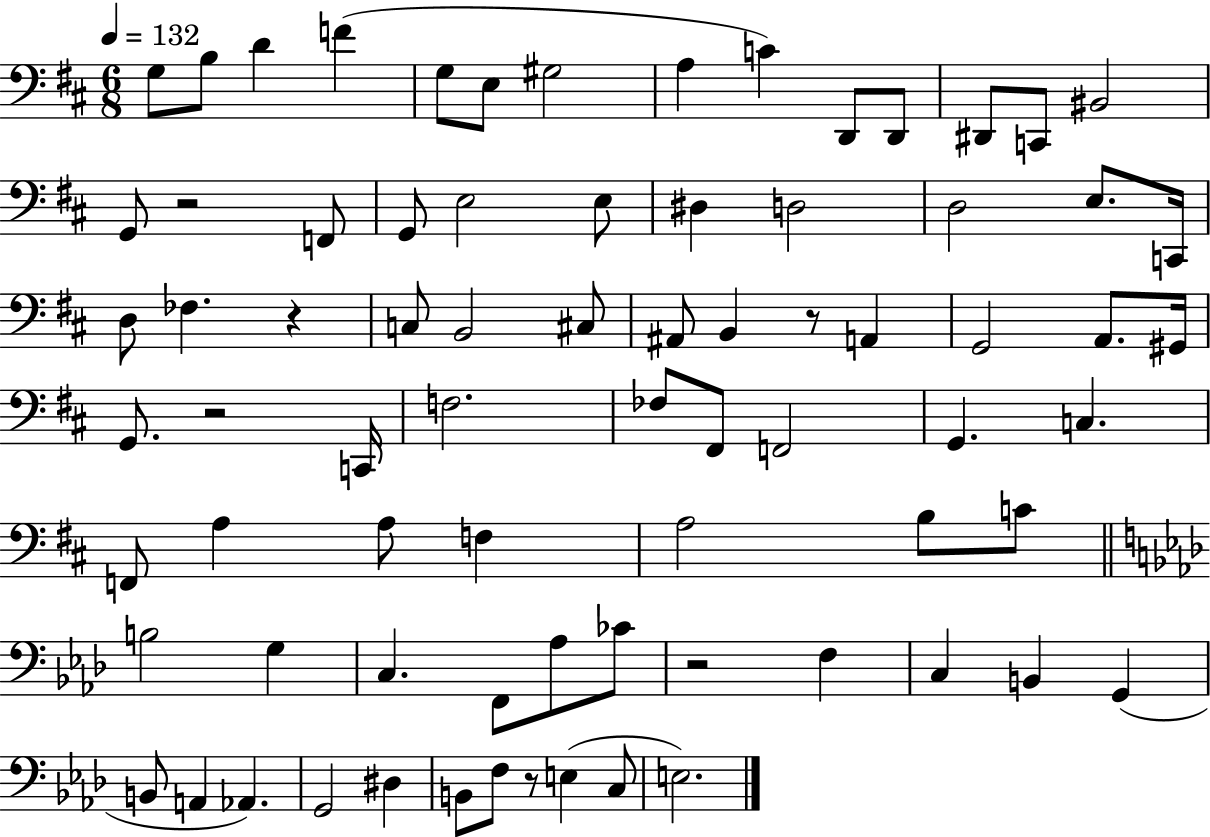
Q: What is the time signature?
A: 6/8